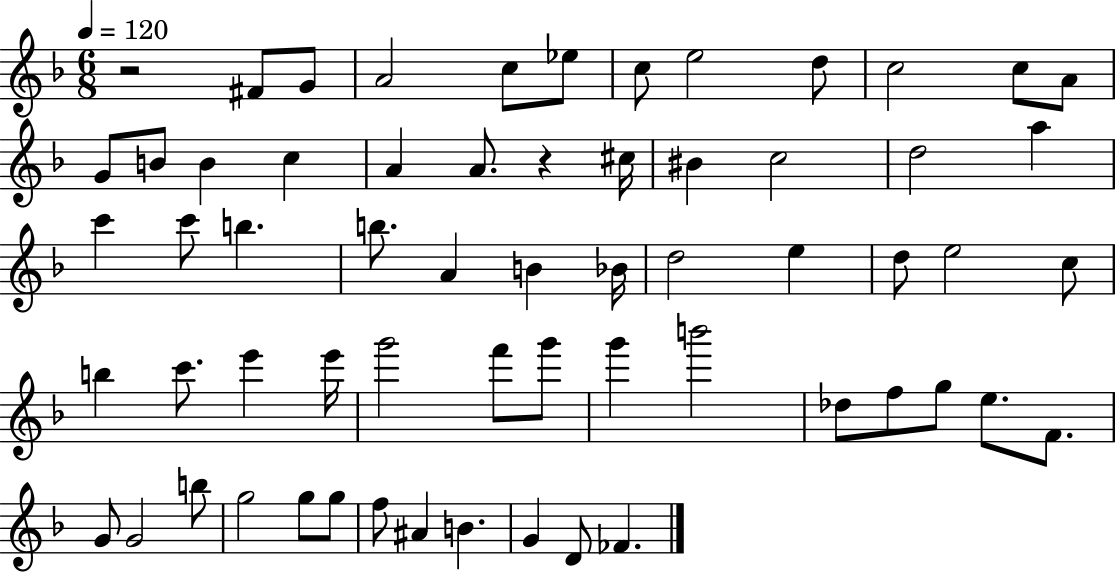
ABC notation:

X:1
T:
M:6/8
L:1/8
Q:1/4=120
K:F
z4 ^F G | A4 c _e | c e4 d | c4 c A |
G =B =B2 c2 | A2 A3/2 z2 ^c/2 | ^B2 c4 | d4 a2 |
c'2 c' =b3 | =b3/2 A2 =B2 _B/2 | d4 e2 | d e4 c |
=b2 c'3/2 e'2 e'/2 | g'4 f' g' | g'2 =b'4 | _d f g e3/2 F3/2 |
G G4 =b | g4 g g | f ^A2 =B3 | G2 D _F3 |]